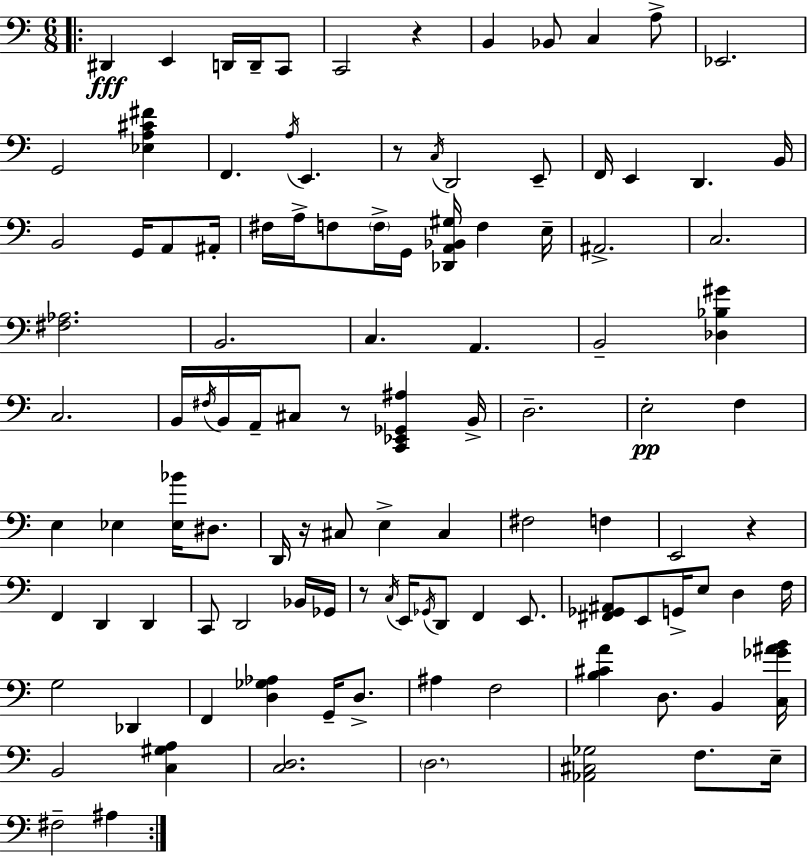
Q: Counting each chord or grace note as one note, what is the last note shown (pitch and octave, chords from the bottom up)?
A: A#3